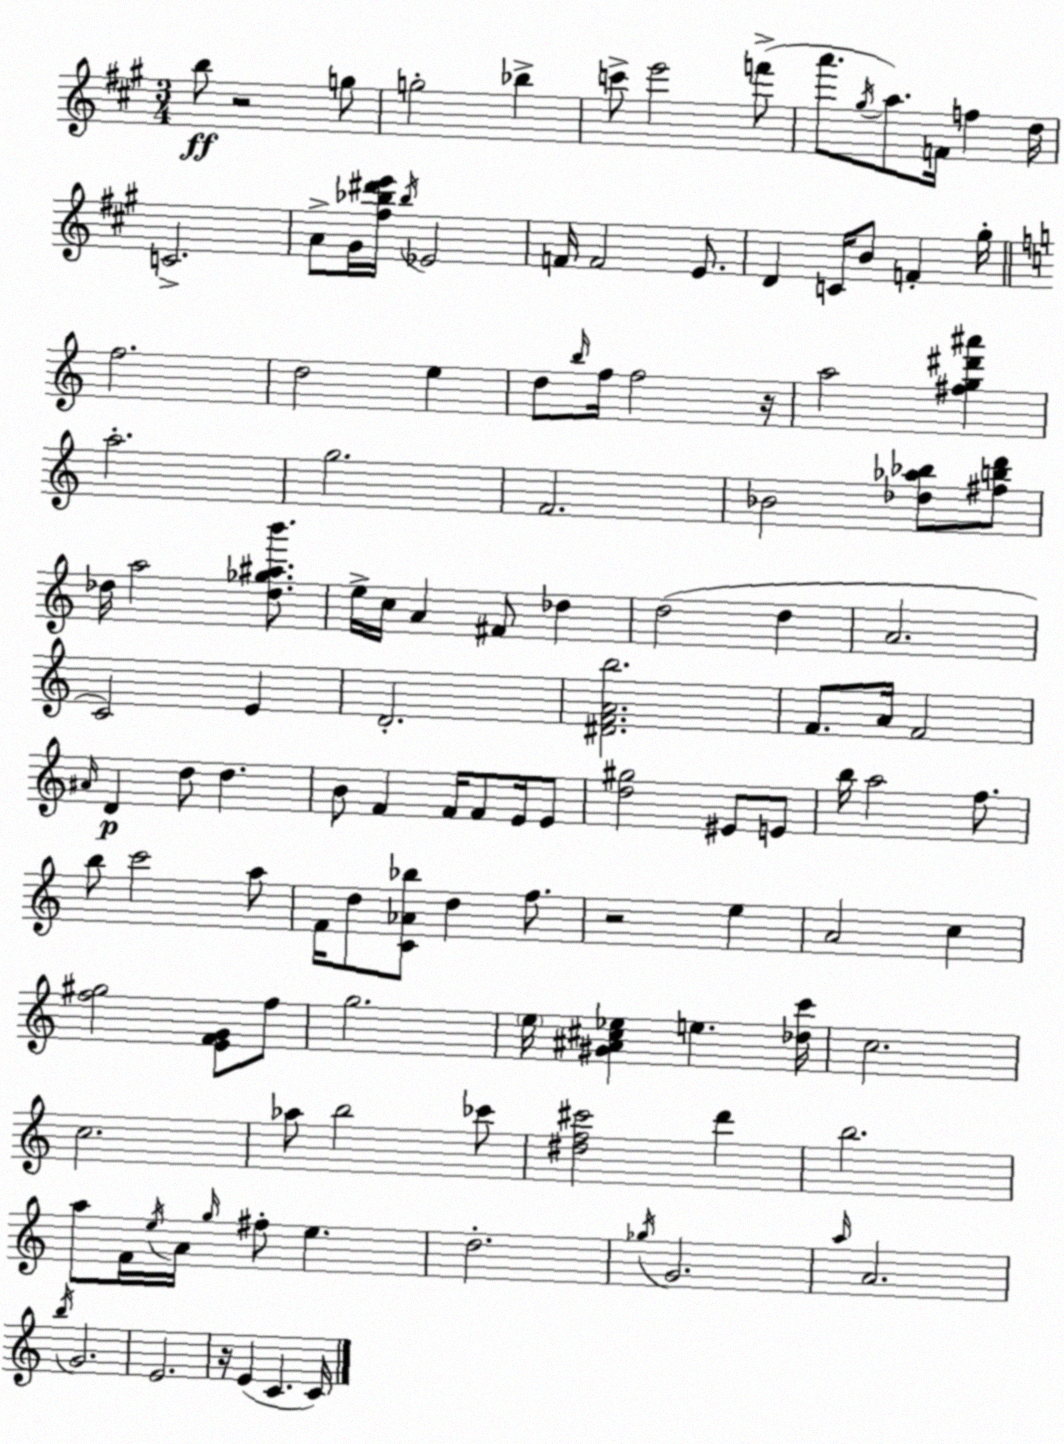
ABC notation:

X:1
T:
M:3/4
L:1/8
K:A
!ff!b z4 =g | .=g4 !accent!_b2 | !accent!=c' e'4 (!accent!=f' | a'3/2 {/g/2} a3/2) =F/2 =f2 d/2 |
!accent!=C6 | !accent!A G/2 [f_b^d'e']/2 {/_b/2} _E4 | =F/2 =F4 E3/2 | D2 =C/2 B .=F2 .g/2 ||
K:C
f6 | d4 e2 | d {b/2} f/2 f4 z/2 | a4 [^fg^d'^a']2 |
.a6 | g6 | F6 | _B4 [_d_a_b] [^f=b=d'] |
_d/2 a4 [_d_g^ab']3/2 | !accent!e/2 c/2 A2 ^F _d2 | (d4 d2 | A6 |
C4) E2 | .D6 | [^DFAb]6 | F3/2 A/2 F4 |
{^A/2} !p!D2 d d3 | B F2 F/2 F E/2 E | [d^g]4 ^E =E | b/2 a4 f3/2 |
b c'4 a | F/2 d [C_A_b] d2 f3/2 | z4 e2 | A4 c2 |
[f^g]4 [EF=G] f | g6 | e/2 [^G^A^c_e]2 =e3 [_d=c']/2 | c6 |
c6 | _a b4 _c' | [^df^c']4 =d'2 | b6 |
a F/2 {/e/2} A/2 {g/2} .^f e3 | .d6 | {/_g/2} =G6 | {a/2} A6 |
{/b/2} G6 | E6 | z/2 (E2 C3 C/2) |]